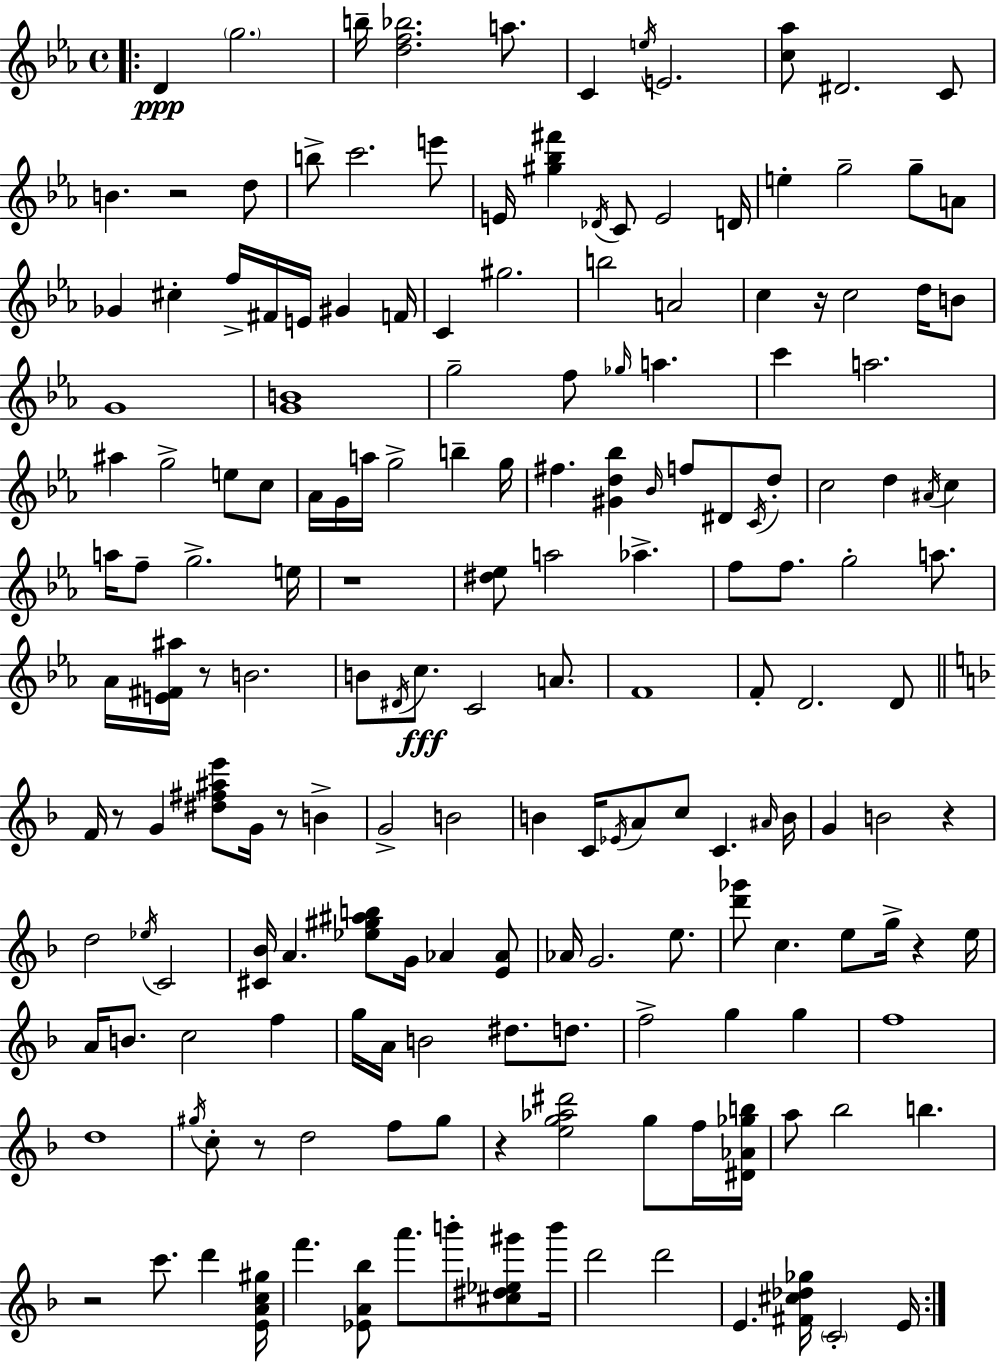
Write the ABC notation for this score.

X:1
T:
M:C
L:1/8
K:Cm
|: !ppp!D2 g6 | !tenuto!=b/2 [df_b]6 =a3/2 | C2 {/=e/2} =E6 | [ca] ^D6 C |
=B3 z4 d | !accent!=b c'6 =e' | =E/2 [^gb^f']2 {/_D/2} C =E4 =D/2 | .=e2 !tenuto!g4 !tenuto!g =A |
_G2 .^c2 !accent!f/2 ^F/2 =E/2 ^G2 =F/2 | C2 ^g6 | =b4 =A4 | c2 z/2 c4 d/2 =B |
G8 | [G=B]8 | !tenuto!g4 f {_g/2} =a3 | c'2 =a6 |
^a2 !accent!g4 =e c | A/2 G/2 =a/2 !accent!g4 !tenuto!=b2 g/2 | ^f3 [^Gdb]2 {B/2} =f ^D {/C/2} .=d | c4 d2 {/^A/2} c2 |
=a/2 !tenuto!f !accent!g6 =e/2 | z8 | [^de] =a4 !accent!_a3 | f f3/2 .g4 =a3/2 |
A/2 [=E^F^a]/2 z =B6 | =B {/^D/2} !fff!c3/2 C4 =A3/2 | F8 | .F D6 D ||
K:Dm
F/2 z G2 [^d^f^ae'] G/2 z !accent!=B2 | !accent!G4 =B4 | =B2 C/2 {/_E/2} A c C3 {^A/2} =B/2 | G2 =B4 z2 |
d4 {/_e/2} C4 | [^CB]/2 A3 [_e^g^a=b] =G/2 _A2 [=E_A] | _A/2 G6 e3/2 | [d'_g'] c3 e !accent!=g/2 z2 e/2 |
A/2 =B3/2 c4 f2 | g/2 A/2 =B4 ^d3/2 =d3/2 | !accent!f4 g2 g2 | f8 |
d8 | {/^g/2} .c z d4 f ^g | z2 [eg_a^d']4 g f/2 [^D_A_g=b]/2 | a b4 =b3 |
z4 c'3/2 d'2 [EAc^g]/2 | f'3 [_EAb] a'3/2 .=b' [^c^d_e^g'] =b'/2 | d'4 d'4 | E3 [^F^c_d_g]/2 .=C4 E/2 :|